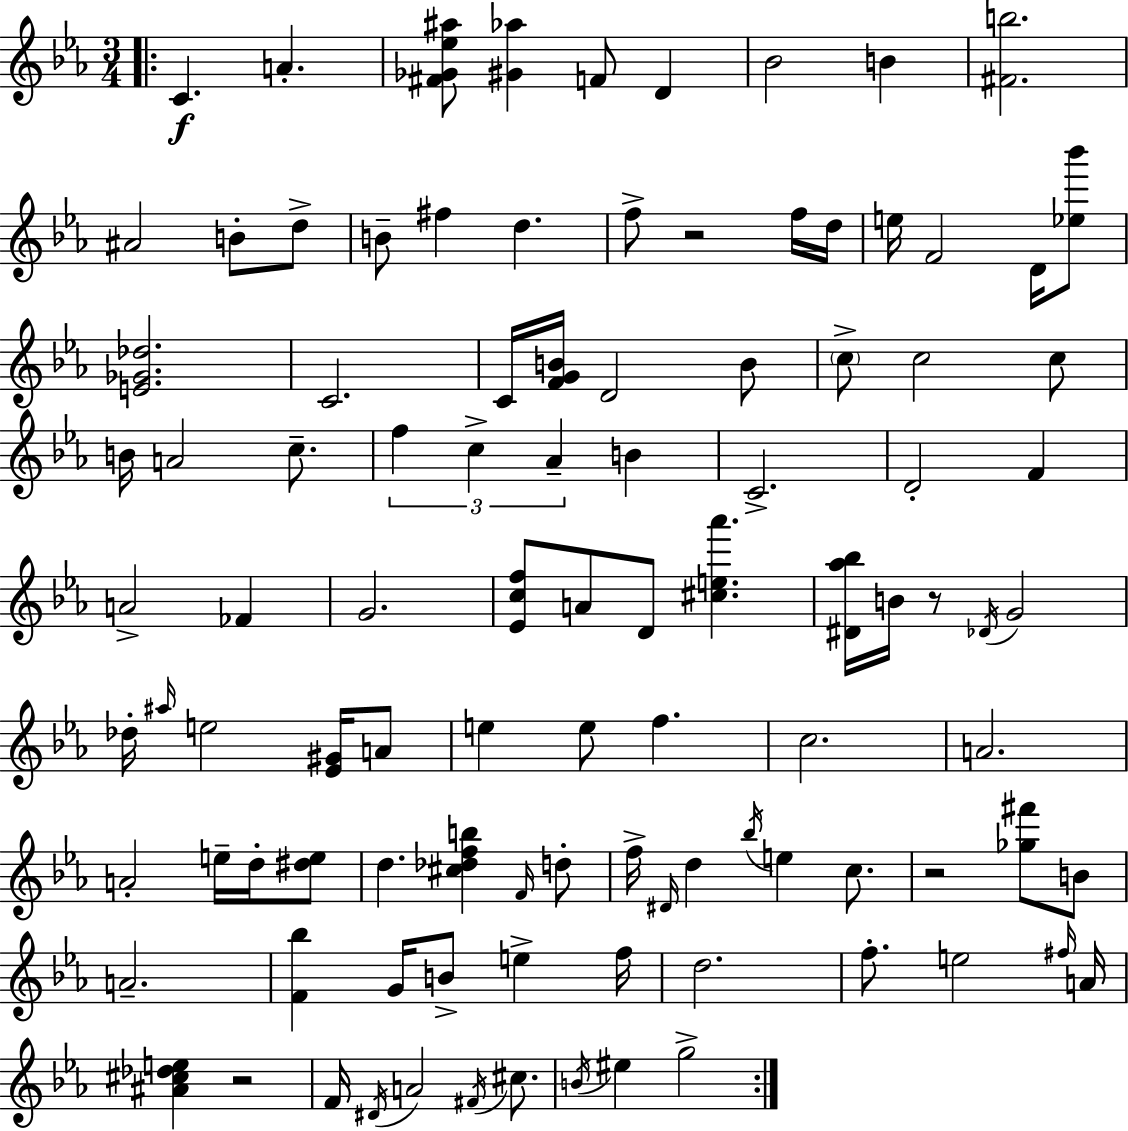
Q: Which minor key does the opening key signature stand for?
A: C minor